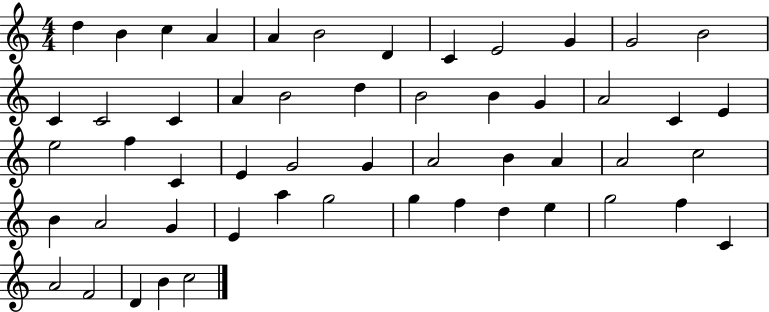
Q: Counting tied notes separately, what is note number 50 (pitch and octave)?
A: F4